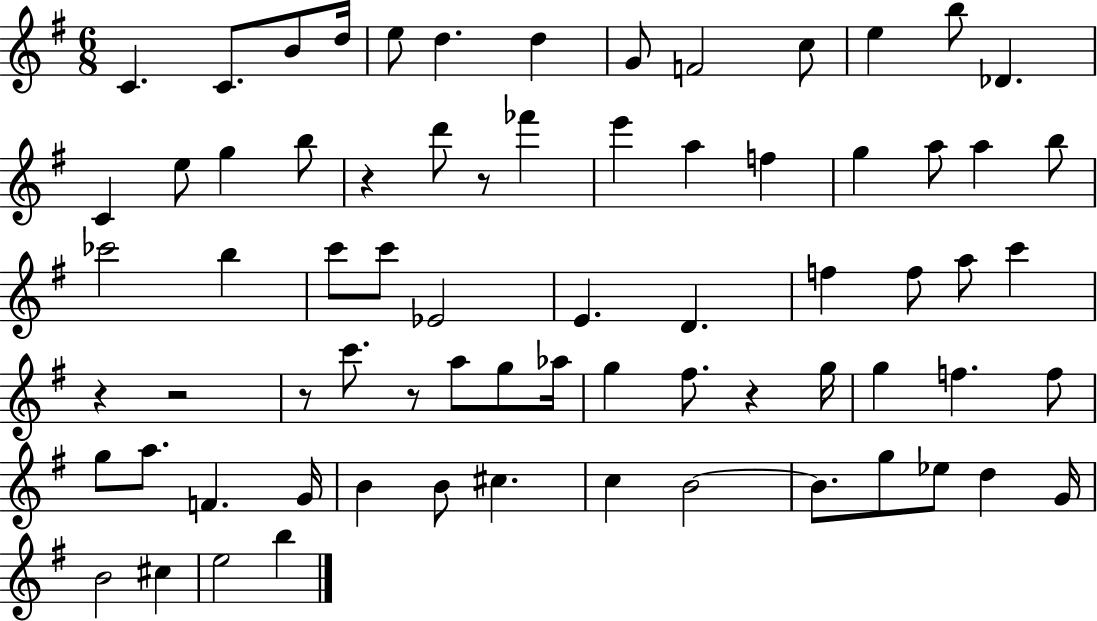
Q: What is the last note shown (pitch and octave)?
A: B5